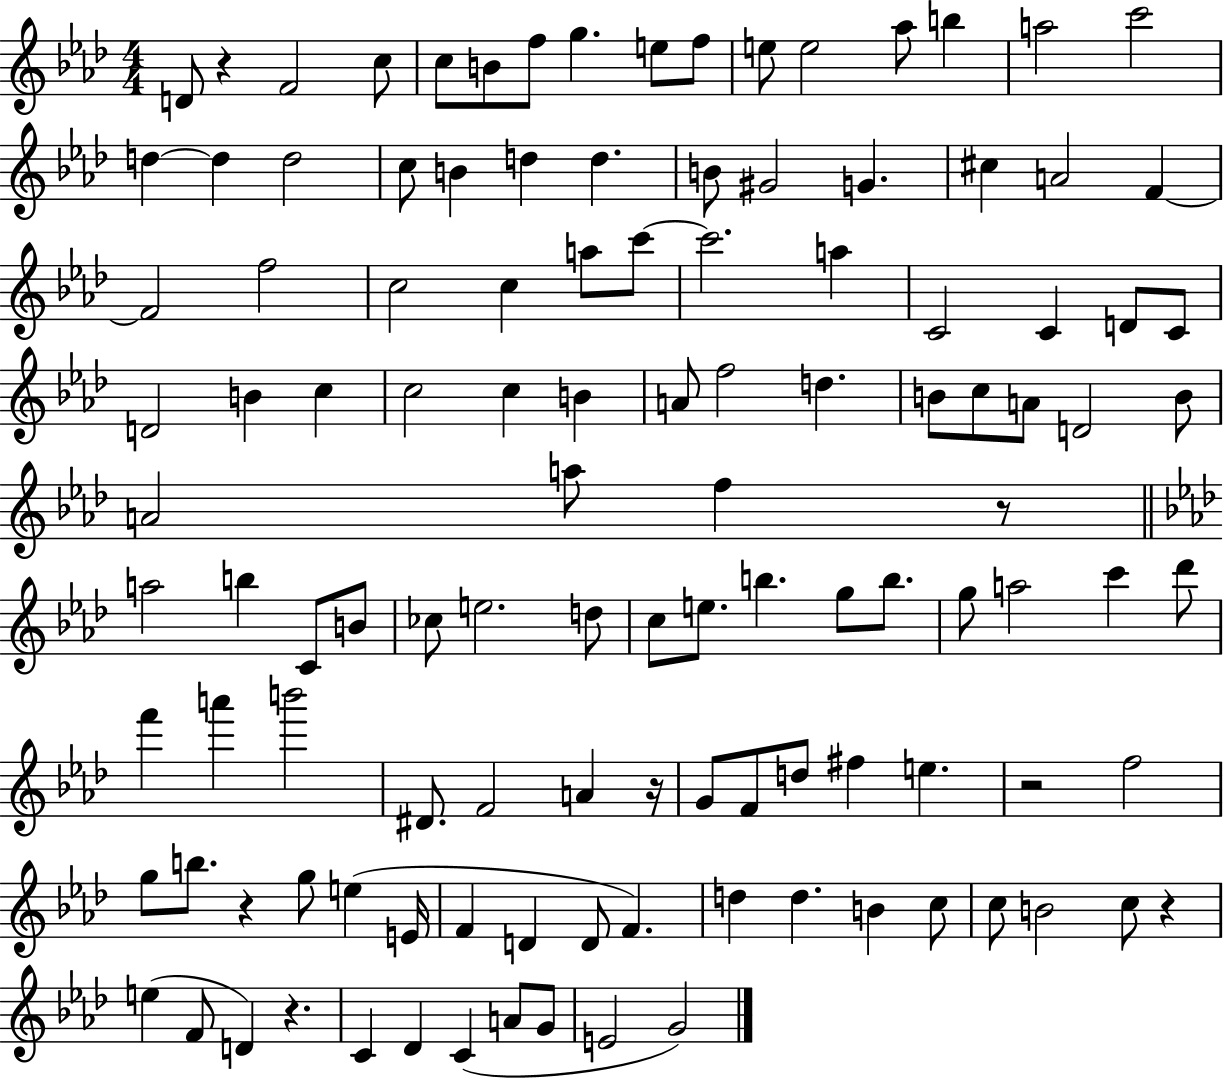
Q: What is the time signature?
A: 4/4